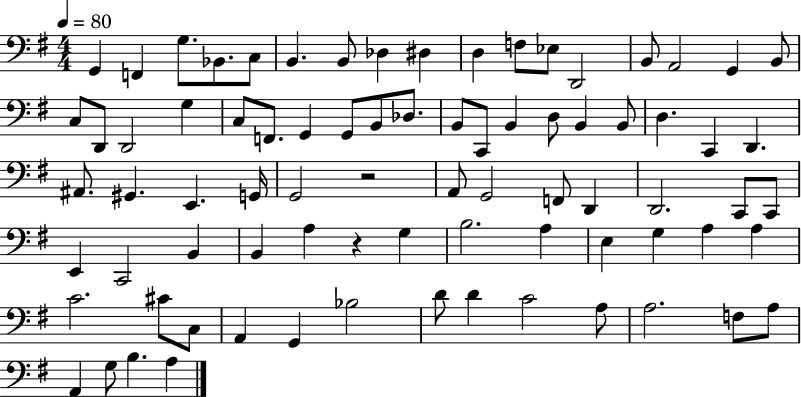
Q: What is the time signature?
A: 4/4